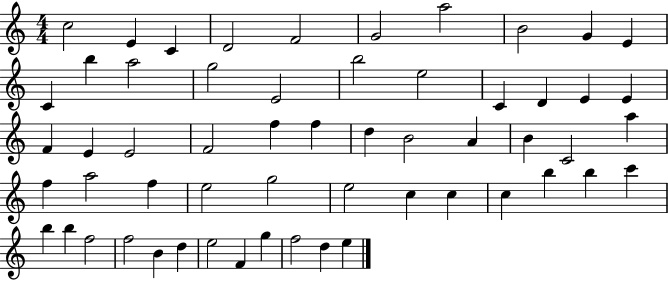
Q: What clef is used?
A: treble